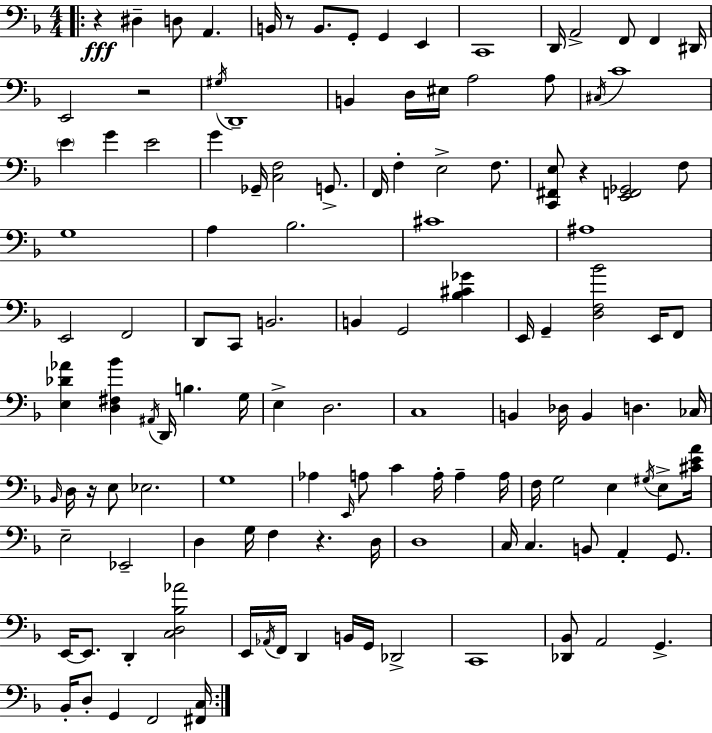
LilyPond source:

{
  \clef bass
  \numericTimeSignature
  \time 4/4
  \key d \minor
  \repeat volta 2 { \bar ".|:" r4\fff dis4-- d8 a,4. | b,16 r8 b,8. g,8-. g,4 e,4 | c,1 | d,16 a,2-> f,8 f,4 dis,16 | \break e,2 r2 | \acciaccatura { gis16 } d,1-- | b,4 d16 eis16 a2 a8 | \acciaccatura { cis16 } c'1 | \break \parenthesize e'4 g'4 e'2 | g'4 ges,16-- <c f>2 g,8.-> | f,16 f4-. e2-> f8. | <c, fis, e>8 r4 <e, f, ges,>2 f8 | \break g1 | a4 bes2. | cis'1 | ais1 | \break e,2 f,2 | d,8 c,8 b,2. | b,4 g,2 <bes cis' ges'>4 | e,16 g,4-- <d f bes'>2 e,16 f,8 | \break <e des' aes'>4 <d fis bes'>4 \acciaccatura { ais,16 } d,16 b4. g16 | e4-> d2. | c1 | b,4 des16 b,4 d4. ces16 | \break \grace { bes,16 } d16 r16 e8 ees2. | g1 | aes4 \grace { e,16 } a8 c'4 a16-. a4-- a16 | f16 g2 e4 \acciaccatura { gis16 } e8-> <cis' e' a'>16 | \break e2-- ees,2-- | d4 g16 f4 r4. d16 | d1 | c16 c4. b,8 a,4-. g,8. | \break e,16~ e,8. d,4-. <c d bes aes'>2 | e,16 \acciaccatura { aes,16 } f,16 d,4 b,16 g,16 des,2-> | c,1 | <des, bes,>8 a,2 g,4.-> | \break bes,16-. d8-. g,4 f,2 <fis, c>16 | }
}